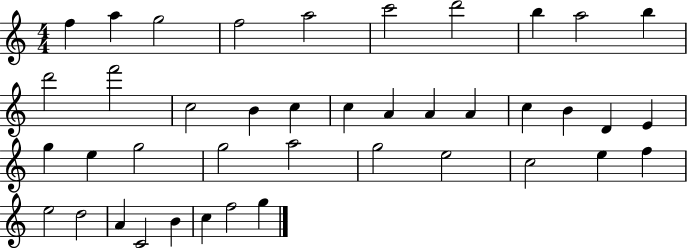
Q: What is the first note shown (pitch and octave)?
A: F5